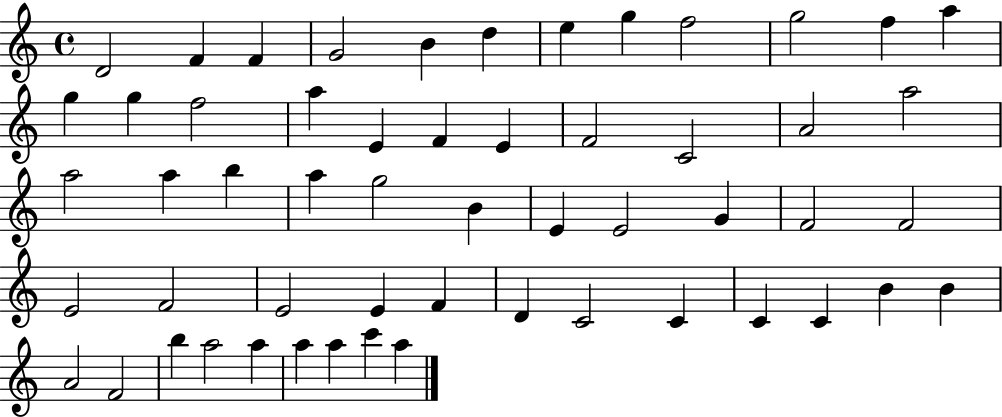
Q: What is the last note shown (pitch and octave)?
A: A5